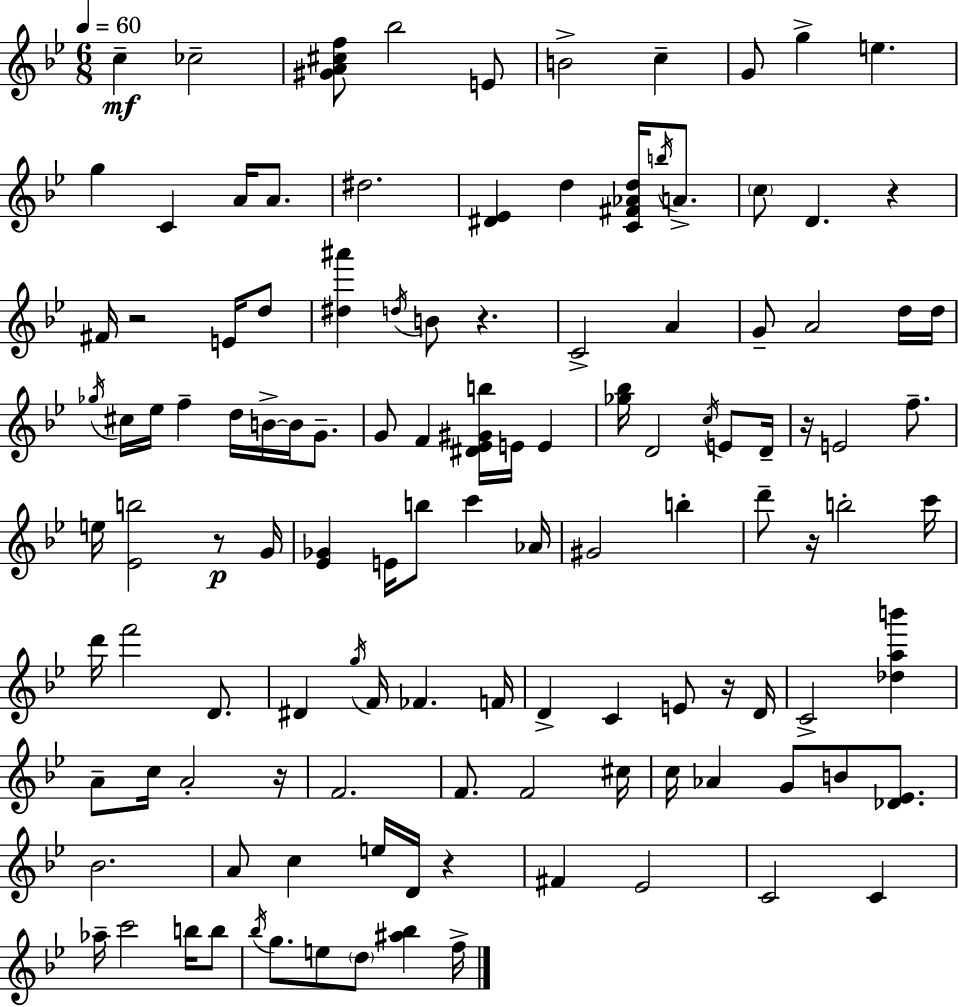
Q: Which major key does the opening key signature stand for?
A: Bb major